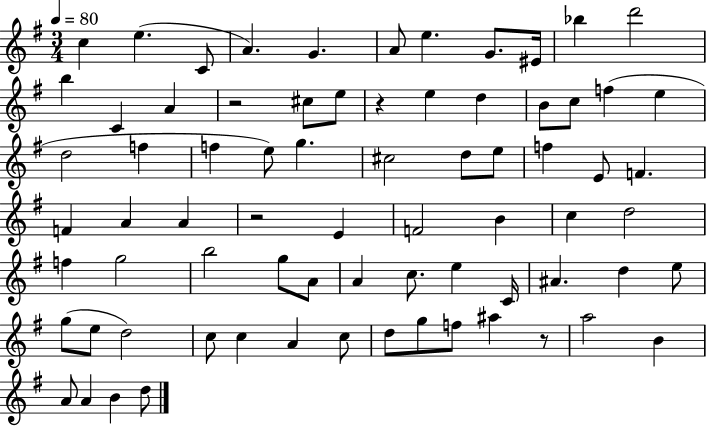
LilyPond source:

{
  \clef treble
  \numericTimeSignature
  \time 3/4
  \key g \major
  \tempo 4 = 80
  c''4 e''4.( c'8 | a'4.) g'4. | a'8 e''4. g'8. eis'16 | bes''4 d'''2 | \break b''4 c'4 a'4 | r2 cis''8 e''8 | r4 e''4 d''4 | b'8 c''8 f''4( e''4 | \break d''2 f''4 | f''4 e''8) g''4. | cis''2 d''8 e''8 | f''4 e'8 f'4. | \break f'4 a'4 a'4 | r2 e'4 | f'2 b'4 | c''4 d''2 | \break f''4 g''2 | b''2 g''8 a'8 | a'4 c''8. e''4 c'16 | ais'4. d''4 e''8 | \break g''8( e''8 d''2) | c''8 c''4 a'4 c''8 | d''8 g''8 f''8 ais''4 r8 | a''2 b'4 | \break a'8 a'4 b'4 d''8 | \bar "|."
}